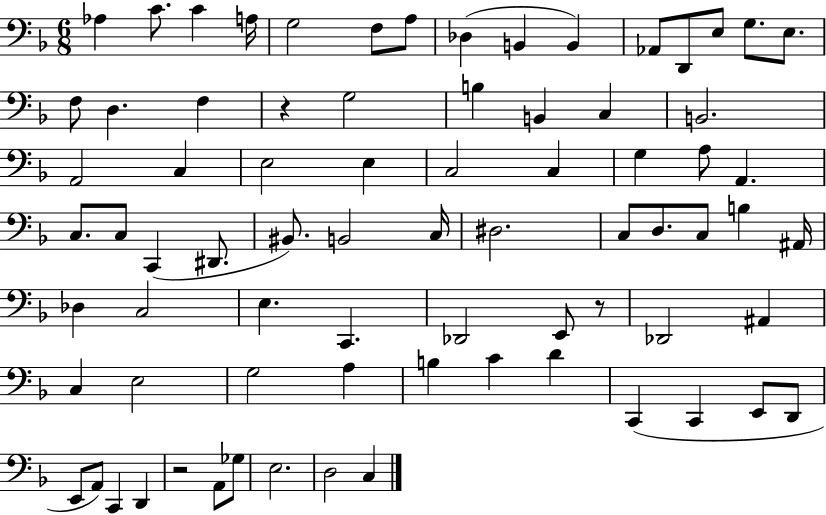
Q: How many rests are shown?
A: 3